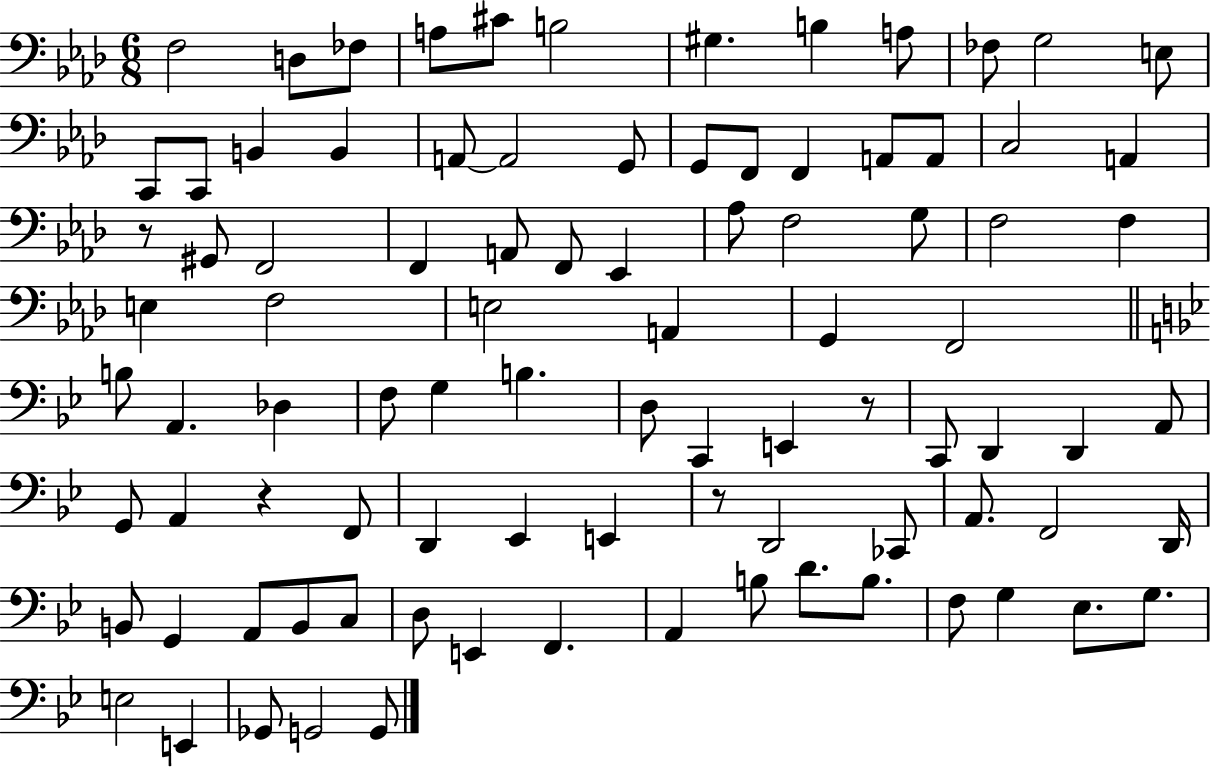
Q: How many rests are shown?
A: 4